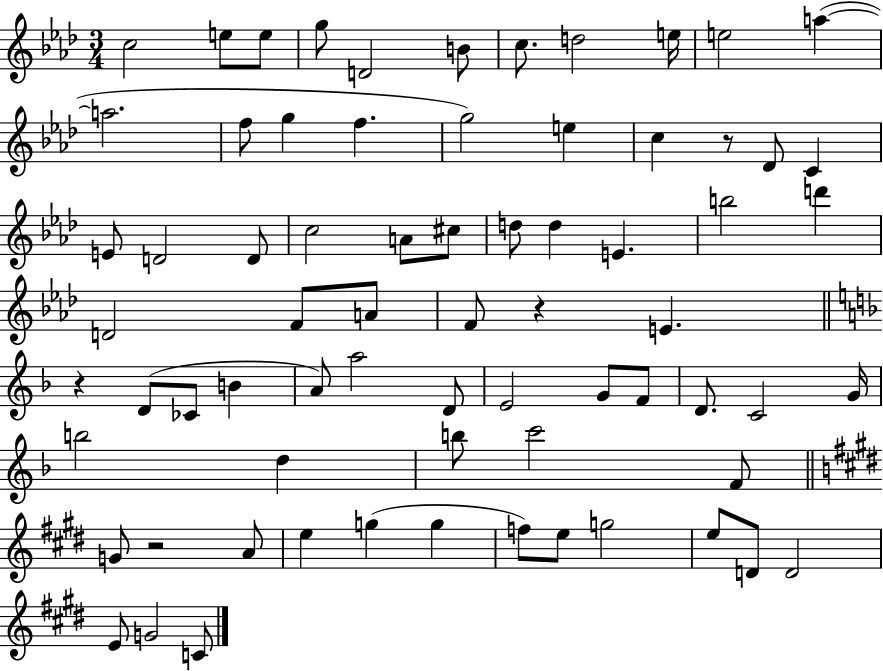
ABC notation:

X:1
T:
M:3/4
L:1/8
K:Ab
c4 =e =e | g =D4 =B | c3/2 =d4 =e/2 | =e4 (=a2- |
=a6 | f g2 f3 | g4) =e2 | c2 z D C2 |
=E =D4 =D | c4 =A ^c | =d =d2 =E3 | =b4 =d'2 |
=D4 F =A | F z2 =E3 ||
K:F
z2 (D _C =B2 | A) a4 D | E4 G F | D3/2 C4 G/2 |
=b4 d2 | =b c'4 F ||
K:E
=G z4 A | e2 (=g2 =g2 | =f) e =g4 | e =D =D4 |
E =G4 =C |]